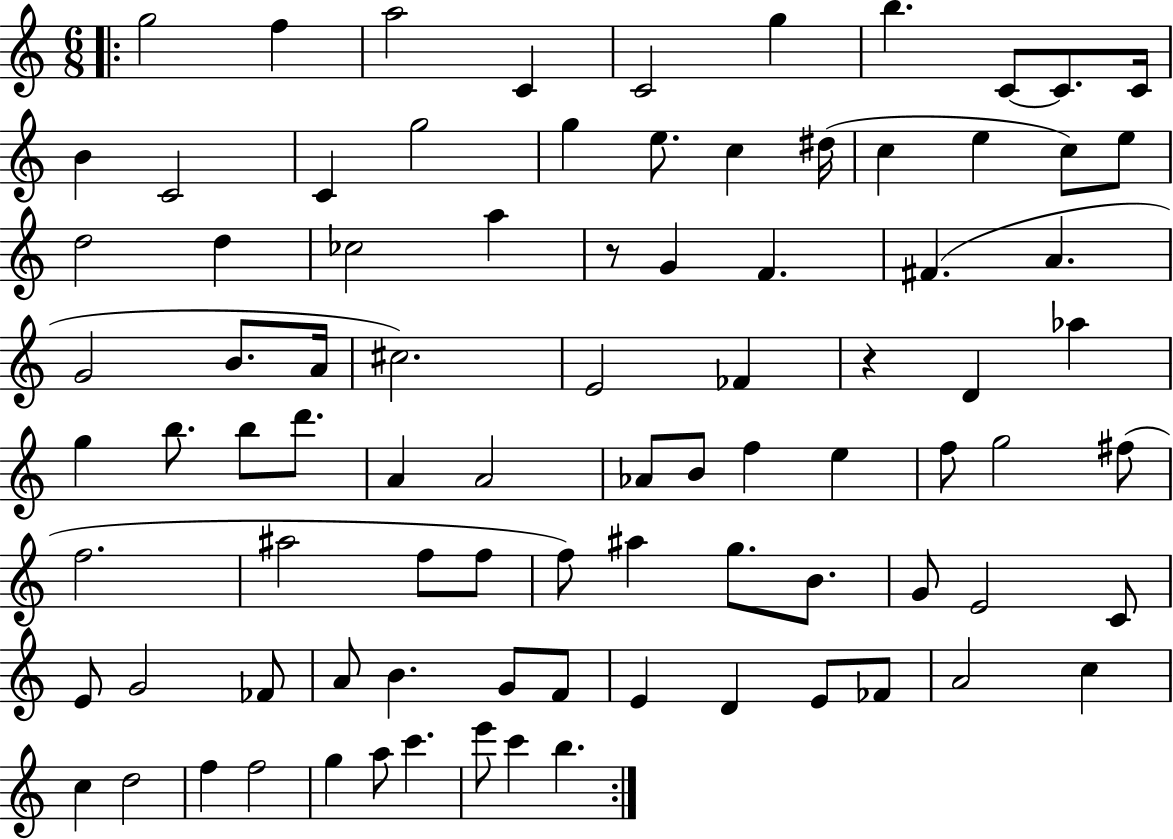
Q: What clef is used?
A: treble